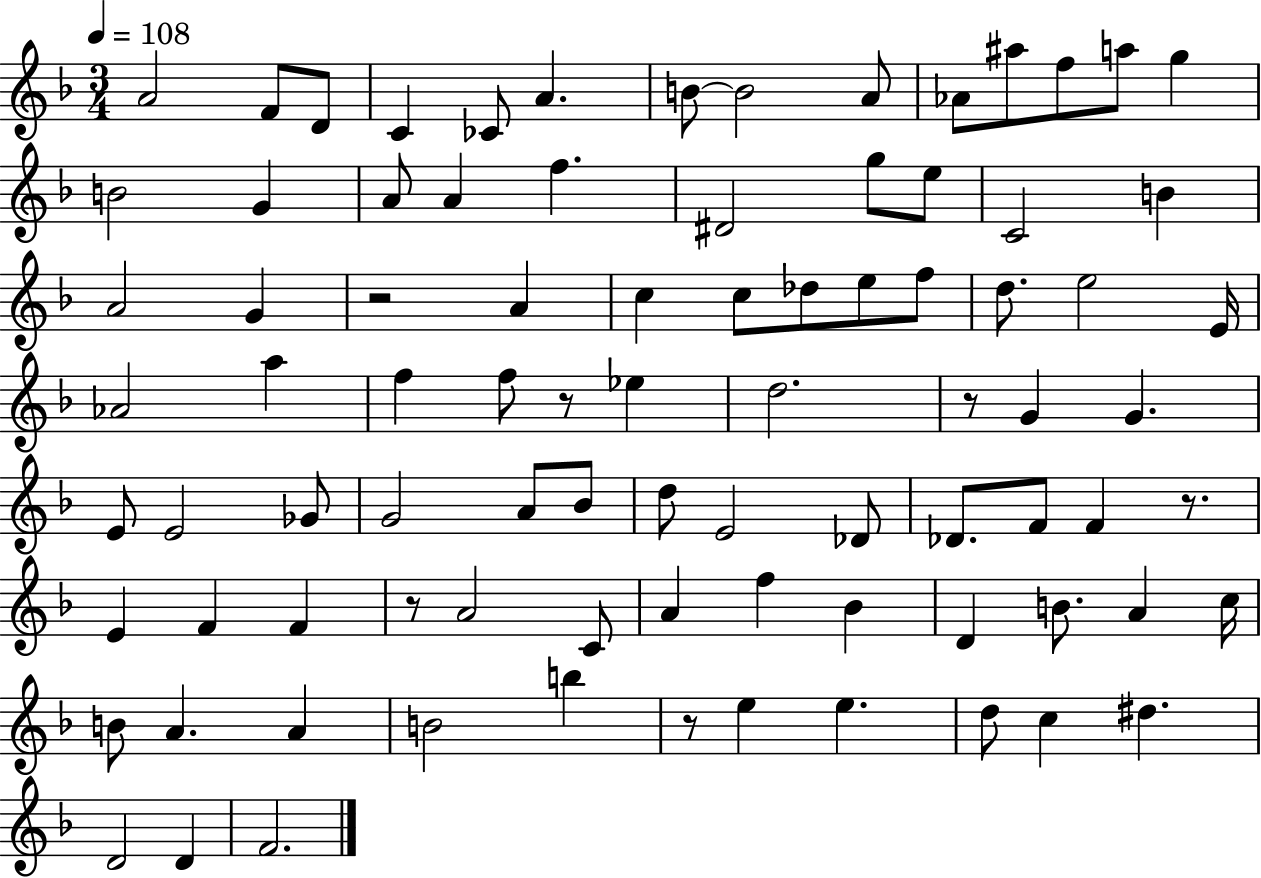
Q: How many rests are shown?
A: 6